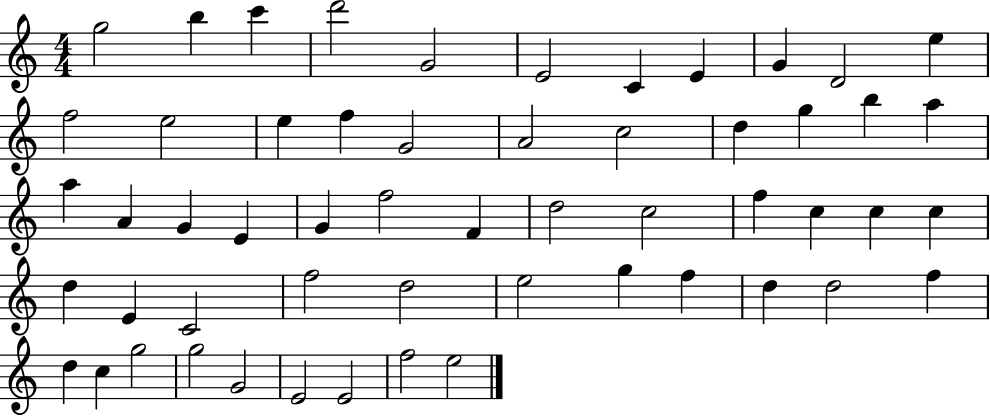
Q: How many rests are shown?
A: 0